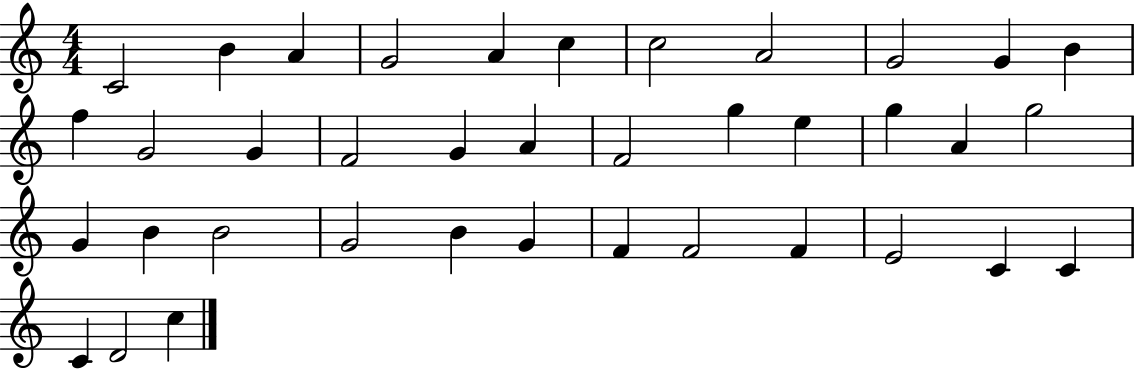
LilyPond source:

{
  \clef treble
  \numericTimeSignature
  \time 4/4
  \key c \major
  c'2 b'4 a'4 | g'2 a'4 c''4 | c''2 a'2 | g'2 g'4 b'4 | \break f''4 g'2 g'4 | f'2 g'4 a'4 | f'2 g''4 e''4 | g''4 a'4 g''2 | \break g'4 b'4 b'2 | g'2 b'4 g'4 | f'4 f'2 f'4 | e'2 c'4 c'4 | \break c'4 d'2 c''4 | \bar "|."
}